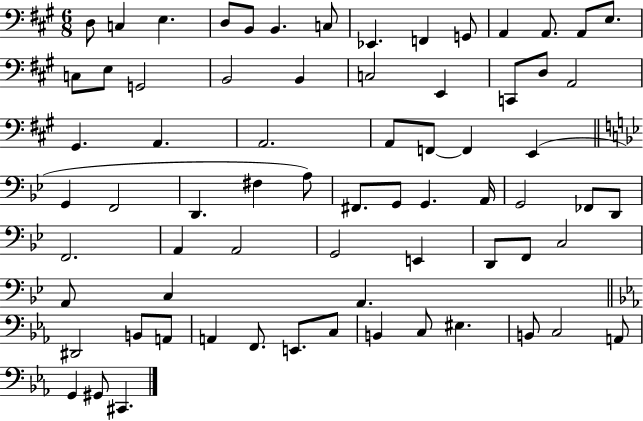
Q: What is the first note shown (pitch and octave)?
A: D3